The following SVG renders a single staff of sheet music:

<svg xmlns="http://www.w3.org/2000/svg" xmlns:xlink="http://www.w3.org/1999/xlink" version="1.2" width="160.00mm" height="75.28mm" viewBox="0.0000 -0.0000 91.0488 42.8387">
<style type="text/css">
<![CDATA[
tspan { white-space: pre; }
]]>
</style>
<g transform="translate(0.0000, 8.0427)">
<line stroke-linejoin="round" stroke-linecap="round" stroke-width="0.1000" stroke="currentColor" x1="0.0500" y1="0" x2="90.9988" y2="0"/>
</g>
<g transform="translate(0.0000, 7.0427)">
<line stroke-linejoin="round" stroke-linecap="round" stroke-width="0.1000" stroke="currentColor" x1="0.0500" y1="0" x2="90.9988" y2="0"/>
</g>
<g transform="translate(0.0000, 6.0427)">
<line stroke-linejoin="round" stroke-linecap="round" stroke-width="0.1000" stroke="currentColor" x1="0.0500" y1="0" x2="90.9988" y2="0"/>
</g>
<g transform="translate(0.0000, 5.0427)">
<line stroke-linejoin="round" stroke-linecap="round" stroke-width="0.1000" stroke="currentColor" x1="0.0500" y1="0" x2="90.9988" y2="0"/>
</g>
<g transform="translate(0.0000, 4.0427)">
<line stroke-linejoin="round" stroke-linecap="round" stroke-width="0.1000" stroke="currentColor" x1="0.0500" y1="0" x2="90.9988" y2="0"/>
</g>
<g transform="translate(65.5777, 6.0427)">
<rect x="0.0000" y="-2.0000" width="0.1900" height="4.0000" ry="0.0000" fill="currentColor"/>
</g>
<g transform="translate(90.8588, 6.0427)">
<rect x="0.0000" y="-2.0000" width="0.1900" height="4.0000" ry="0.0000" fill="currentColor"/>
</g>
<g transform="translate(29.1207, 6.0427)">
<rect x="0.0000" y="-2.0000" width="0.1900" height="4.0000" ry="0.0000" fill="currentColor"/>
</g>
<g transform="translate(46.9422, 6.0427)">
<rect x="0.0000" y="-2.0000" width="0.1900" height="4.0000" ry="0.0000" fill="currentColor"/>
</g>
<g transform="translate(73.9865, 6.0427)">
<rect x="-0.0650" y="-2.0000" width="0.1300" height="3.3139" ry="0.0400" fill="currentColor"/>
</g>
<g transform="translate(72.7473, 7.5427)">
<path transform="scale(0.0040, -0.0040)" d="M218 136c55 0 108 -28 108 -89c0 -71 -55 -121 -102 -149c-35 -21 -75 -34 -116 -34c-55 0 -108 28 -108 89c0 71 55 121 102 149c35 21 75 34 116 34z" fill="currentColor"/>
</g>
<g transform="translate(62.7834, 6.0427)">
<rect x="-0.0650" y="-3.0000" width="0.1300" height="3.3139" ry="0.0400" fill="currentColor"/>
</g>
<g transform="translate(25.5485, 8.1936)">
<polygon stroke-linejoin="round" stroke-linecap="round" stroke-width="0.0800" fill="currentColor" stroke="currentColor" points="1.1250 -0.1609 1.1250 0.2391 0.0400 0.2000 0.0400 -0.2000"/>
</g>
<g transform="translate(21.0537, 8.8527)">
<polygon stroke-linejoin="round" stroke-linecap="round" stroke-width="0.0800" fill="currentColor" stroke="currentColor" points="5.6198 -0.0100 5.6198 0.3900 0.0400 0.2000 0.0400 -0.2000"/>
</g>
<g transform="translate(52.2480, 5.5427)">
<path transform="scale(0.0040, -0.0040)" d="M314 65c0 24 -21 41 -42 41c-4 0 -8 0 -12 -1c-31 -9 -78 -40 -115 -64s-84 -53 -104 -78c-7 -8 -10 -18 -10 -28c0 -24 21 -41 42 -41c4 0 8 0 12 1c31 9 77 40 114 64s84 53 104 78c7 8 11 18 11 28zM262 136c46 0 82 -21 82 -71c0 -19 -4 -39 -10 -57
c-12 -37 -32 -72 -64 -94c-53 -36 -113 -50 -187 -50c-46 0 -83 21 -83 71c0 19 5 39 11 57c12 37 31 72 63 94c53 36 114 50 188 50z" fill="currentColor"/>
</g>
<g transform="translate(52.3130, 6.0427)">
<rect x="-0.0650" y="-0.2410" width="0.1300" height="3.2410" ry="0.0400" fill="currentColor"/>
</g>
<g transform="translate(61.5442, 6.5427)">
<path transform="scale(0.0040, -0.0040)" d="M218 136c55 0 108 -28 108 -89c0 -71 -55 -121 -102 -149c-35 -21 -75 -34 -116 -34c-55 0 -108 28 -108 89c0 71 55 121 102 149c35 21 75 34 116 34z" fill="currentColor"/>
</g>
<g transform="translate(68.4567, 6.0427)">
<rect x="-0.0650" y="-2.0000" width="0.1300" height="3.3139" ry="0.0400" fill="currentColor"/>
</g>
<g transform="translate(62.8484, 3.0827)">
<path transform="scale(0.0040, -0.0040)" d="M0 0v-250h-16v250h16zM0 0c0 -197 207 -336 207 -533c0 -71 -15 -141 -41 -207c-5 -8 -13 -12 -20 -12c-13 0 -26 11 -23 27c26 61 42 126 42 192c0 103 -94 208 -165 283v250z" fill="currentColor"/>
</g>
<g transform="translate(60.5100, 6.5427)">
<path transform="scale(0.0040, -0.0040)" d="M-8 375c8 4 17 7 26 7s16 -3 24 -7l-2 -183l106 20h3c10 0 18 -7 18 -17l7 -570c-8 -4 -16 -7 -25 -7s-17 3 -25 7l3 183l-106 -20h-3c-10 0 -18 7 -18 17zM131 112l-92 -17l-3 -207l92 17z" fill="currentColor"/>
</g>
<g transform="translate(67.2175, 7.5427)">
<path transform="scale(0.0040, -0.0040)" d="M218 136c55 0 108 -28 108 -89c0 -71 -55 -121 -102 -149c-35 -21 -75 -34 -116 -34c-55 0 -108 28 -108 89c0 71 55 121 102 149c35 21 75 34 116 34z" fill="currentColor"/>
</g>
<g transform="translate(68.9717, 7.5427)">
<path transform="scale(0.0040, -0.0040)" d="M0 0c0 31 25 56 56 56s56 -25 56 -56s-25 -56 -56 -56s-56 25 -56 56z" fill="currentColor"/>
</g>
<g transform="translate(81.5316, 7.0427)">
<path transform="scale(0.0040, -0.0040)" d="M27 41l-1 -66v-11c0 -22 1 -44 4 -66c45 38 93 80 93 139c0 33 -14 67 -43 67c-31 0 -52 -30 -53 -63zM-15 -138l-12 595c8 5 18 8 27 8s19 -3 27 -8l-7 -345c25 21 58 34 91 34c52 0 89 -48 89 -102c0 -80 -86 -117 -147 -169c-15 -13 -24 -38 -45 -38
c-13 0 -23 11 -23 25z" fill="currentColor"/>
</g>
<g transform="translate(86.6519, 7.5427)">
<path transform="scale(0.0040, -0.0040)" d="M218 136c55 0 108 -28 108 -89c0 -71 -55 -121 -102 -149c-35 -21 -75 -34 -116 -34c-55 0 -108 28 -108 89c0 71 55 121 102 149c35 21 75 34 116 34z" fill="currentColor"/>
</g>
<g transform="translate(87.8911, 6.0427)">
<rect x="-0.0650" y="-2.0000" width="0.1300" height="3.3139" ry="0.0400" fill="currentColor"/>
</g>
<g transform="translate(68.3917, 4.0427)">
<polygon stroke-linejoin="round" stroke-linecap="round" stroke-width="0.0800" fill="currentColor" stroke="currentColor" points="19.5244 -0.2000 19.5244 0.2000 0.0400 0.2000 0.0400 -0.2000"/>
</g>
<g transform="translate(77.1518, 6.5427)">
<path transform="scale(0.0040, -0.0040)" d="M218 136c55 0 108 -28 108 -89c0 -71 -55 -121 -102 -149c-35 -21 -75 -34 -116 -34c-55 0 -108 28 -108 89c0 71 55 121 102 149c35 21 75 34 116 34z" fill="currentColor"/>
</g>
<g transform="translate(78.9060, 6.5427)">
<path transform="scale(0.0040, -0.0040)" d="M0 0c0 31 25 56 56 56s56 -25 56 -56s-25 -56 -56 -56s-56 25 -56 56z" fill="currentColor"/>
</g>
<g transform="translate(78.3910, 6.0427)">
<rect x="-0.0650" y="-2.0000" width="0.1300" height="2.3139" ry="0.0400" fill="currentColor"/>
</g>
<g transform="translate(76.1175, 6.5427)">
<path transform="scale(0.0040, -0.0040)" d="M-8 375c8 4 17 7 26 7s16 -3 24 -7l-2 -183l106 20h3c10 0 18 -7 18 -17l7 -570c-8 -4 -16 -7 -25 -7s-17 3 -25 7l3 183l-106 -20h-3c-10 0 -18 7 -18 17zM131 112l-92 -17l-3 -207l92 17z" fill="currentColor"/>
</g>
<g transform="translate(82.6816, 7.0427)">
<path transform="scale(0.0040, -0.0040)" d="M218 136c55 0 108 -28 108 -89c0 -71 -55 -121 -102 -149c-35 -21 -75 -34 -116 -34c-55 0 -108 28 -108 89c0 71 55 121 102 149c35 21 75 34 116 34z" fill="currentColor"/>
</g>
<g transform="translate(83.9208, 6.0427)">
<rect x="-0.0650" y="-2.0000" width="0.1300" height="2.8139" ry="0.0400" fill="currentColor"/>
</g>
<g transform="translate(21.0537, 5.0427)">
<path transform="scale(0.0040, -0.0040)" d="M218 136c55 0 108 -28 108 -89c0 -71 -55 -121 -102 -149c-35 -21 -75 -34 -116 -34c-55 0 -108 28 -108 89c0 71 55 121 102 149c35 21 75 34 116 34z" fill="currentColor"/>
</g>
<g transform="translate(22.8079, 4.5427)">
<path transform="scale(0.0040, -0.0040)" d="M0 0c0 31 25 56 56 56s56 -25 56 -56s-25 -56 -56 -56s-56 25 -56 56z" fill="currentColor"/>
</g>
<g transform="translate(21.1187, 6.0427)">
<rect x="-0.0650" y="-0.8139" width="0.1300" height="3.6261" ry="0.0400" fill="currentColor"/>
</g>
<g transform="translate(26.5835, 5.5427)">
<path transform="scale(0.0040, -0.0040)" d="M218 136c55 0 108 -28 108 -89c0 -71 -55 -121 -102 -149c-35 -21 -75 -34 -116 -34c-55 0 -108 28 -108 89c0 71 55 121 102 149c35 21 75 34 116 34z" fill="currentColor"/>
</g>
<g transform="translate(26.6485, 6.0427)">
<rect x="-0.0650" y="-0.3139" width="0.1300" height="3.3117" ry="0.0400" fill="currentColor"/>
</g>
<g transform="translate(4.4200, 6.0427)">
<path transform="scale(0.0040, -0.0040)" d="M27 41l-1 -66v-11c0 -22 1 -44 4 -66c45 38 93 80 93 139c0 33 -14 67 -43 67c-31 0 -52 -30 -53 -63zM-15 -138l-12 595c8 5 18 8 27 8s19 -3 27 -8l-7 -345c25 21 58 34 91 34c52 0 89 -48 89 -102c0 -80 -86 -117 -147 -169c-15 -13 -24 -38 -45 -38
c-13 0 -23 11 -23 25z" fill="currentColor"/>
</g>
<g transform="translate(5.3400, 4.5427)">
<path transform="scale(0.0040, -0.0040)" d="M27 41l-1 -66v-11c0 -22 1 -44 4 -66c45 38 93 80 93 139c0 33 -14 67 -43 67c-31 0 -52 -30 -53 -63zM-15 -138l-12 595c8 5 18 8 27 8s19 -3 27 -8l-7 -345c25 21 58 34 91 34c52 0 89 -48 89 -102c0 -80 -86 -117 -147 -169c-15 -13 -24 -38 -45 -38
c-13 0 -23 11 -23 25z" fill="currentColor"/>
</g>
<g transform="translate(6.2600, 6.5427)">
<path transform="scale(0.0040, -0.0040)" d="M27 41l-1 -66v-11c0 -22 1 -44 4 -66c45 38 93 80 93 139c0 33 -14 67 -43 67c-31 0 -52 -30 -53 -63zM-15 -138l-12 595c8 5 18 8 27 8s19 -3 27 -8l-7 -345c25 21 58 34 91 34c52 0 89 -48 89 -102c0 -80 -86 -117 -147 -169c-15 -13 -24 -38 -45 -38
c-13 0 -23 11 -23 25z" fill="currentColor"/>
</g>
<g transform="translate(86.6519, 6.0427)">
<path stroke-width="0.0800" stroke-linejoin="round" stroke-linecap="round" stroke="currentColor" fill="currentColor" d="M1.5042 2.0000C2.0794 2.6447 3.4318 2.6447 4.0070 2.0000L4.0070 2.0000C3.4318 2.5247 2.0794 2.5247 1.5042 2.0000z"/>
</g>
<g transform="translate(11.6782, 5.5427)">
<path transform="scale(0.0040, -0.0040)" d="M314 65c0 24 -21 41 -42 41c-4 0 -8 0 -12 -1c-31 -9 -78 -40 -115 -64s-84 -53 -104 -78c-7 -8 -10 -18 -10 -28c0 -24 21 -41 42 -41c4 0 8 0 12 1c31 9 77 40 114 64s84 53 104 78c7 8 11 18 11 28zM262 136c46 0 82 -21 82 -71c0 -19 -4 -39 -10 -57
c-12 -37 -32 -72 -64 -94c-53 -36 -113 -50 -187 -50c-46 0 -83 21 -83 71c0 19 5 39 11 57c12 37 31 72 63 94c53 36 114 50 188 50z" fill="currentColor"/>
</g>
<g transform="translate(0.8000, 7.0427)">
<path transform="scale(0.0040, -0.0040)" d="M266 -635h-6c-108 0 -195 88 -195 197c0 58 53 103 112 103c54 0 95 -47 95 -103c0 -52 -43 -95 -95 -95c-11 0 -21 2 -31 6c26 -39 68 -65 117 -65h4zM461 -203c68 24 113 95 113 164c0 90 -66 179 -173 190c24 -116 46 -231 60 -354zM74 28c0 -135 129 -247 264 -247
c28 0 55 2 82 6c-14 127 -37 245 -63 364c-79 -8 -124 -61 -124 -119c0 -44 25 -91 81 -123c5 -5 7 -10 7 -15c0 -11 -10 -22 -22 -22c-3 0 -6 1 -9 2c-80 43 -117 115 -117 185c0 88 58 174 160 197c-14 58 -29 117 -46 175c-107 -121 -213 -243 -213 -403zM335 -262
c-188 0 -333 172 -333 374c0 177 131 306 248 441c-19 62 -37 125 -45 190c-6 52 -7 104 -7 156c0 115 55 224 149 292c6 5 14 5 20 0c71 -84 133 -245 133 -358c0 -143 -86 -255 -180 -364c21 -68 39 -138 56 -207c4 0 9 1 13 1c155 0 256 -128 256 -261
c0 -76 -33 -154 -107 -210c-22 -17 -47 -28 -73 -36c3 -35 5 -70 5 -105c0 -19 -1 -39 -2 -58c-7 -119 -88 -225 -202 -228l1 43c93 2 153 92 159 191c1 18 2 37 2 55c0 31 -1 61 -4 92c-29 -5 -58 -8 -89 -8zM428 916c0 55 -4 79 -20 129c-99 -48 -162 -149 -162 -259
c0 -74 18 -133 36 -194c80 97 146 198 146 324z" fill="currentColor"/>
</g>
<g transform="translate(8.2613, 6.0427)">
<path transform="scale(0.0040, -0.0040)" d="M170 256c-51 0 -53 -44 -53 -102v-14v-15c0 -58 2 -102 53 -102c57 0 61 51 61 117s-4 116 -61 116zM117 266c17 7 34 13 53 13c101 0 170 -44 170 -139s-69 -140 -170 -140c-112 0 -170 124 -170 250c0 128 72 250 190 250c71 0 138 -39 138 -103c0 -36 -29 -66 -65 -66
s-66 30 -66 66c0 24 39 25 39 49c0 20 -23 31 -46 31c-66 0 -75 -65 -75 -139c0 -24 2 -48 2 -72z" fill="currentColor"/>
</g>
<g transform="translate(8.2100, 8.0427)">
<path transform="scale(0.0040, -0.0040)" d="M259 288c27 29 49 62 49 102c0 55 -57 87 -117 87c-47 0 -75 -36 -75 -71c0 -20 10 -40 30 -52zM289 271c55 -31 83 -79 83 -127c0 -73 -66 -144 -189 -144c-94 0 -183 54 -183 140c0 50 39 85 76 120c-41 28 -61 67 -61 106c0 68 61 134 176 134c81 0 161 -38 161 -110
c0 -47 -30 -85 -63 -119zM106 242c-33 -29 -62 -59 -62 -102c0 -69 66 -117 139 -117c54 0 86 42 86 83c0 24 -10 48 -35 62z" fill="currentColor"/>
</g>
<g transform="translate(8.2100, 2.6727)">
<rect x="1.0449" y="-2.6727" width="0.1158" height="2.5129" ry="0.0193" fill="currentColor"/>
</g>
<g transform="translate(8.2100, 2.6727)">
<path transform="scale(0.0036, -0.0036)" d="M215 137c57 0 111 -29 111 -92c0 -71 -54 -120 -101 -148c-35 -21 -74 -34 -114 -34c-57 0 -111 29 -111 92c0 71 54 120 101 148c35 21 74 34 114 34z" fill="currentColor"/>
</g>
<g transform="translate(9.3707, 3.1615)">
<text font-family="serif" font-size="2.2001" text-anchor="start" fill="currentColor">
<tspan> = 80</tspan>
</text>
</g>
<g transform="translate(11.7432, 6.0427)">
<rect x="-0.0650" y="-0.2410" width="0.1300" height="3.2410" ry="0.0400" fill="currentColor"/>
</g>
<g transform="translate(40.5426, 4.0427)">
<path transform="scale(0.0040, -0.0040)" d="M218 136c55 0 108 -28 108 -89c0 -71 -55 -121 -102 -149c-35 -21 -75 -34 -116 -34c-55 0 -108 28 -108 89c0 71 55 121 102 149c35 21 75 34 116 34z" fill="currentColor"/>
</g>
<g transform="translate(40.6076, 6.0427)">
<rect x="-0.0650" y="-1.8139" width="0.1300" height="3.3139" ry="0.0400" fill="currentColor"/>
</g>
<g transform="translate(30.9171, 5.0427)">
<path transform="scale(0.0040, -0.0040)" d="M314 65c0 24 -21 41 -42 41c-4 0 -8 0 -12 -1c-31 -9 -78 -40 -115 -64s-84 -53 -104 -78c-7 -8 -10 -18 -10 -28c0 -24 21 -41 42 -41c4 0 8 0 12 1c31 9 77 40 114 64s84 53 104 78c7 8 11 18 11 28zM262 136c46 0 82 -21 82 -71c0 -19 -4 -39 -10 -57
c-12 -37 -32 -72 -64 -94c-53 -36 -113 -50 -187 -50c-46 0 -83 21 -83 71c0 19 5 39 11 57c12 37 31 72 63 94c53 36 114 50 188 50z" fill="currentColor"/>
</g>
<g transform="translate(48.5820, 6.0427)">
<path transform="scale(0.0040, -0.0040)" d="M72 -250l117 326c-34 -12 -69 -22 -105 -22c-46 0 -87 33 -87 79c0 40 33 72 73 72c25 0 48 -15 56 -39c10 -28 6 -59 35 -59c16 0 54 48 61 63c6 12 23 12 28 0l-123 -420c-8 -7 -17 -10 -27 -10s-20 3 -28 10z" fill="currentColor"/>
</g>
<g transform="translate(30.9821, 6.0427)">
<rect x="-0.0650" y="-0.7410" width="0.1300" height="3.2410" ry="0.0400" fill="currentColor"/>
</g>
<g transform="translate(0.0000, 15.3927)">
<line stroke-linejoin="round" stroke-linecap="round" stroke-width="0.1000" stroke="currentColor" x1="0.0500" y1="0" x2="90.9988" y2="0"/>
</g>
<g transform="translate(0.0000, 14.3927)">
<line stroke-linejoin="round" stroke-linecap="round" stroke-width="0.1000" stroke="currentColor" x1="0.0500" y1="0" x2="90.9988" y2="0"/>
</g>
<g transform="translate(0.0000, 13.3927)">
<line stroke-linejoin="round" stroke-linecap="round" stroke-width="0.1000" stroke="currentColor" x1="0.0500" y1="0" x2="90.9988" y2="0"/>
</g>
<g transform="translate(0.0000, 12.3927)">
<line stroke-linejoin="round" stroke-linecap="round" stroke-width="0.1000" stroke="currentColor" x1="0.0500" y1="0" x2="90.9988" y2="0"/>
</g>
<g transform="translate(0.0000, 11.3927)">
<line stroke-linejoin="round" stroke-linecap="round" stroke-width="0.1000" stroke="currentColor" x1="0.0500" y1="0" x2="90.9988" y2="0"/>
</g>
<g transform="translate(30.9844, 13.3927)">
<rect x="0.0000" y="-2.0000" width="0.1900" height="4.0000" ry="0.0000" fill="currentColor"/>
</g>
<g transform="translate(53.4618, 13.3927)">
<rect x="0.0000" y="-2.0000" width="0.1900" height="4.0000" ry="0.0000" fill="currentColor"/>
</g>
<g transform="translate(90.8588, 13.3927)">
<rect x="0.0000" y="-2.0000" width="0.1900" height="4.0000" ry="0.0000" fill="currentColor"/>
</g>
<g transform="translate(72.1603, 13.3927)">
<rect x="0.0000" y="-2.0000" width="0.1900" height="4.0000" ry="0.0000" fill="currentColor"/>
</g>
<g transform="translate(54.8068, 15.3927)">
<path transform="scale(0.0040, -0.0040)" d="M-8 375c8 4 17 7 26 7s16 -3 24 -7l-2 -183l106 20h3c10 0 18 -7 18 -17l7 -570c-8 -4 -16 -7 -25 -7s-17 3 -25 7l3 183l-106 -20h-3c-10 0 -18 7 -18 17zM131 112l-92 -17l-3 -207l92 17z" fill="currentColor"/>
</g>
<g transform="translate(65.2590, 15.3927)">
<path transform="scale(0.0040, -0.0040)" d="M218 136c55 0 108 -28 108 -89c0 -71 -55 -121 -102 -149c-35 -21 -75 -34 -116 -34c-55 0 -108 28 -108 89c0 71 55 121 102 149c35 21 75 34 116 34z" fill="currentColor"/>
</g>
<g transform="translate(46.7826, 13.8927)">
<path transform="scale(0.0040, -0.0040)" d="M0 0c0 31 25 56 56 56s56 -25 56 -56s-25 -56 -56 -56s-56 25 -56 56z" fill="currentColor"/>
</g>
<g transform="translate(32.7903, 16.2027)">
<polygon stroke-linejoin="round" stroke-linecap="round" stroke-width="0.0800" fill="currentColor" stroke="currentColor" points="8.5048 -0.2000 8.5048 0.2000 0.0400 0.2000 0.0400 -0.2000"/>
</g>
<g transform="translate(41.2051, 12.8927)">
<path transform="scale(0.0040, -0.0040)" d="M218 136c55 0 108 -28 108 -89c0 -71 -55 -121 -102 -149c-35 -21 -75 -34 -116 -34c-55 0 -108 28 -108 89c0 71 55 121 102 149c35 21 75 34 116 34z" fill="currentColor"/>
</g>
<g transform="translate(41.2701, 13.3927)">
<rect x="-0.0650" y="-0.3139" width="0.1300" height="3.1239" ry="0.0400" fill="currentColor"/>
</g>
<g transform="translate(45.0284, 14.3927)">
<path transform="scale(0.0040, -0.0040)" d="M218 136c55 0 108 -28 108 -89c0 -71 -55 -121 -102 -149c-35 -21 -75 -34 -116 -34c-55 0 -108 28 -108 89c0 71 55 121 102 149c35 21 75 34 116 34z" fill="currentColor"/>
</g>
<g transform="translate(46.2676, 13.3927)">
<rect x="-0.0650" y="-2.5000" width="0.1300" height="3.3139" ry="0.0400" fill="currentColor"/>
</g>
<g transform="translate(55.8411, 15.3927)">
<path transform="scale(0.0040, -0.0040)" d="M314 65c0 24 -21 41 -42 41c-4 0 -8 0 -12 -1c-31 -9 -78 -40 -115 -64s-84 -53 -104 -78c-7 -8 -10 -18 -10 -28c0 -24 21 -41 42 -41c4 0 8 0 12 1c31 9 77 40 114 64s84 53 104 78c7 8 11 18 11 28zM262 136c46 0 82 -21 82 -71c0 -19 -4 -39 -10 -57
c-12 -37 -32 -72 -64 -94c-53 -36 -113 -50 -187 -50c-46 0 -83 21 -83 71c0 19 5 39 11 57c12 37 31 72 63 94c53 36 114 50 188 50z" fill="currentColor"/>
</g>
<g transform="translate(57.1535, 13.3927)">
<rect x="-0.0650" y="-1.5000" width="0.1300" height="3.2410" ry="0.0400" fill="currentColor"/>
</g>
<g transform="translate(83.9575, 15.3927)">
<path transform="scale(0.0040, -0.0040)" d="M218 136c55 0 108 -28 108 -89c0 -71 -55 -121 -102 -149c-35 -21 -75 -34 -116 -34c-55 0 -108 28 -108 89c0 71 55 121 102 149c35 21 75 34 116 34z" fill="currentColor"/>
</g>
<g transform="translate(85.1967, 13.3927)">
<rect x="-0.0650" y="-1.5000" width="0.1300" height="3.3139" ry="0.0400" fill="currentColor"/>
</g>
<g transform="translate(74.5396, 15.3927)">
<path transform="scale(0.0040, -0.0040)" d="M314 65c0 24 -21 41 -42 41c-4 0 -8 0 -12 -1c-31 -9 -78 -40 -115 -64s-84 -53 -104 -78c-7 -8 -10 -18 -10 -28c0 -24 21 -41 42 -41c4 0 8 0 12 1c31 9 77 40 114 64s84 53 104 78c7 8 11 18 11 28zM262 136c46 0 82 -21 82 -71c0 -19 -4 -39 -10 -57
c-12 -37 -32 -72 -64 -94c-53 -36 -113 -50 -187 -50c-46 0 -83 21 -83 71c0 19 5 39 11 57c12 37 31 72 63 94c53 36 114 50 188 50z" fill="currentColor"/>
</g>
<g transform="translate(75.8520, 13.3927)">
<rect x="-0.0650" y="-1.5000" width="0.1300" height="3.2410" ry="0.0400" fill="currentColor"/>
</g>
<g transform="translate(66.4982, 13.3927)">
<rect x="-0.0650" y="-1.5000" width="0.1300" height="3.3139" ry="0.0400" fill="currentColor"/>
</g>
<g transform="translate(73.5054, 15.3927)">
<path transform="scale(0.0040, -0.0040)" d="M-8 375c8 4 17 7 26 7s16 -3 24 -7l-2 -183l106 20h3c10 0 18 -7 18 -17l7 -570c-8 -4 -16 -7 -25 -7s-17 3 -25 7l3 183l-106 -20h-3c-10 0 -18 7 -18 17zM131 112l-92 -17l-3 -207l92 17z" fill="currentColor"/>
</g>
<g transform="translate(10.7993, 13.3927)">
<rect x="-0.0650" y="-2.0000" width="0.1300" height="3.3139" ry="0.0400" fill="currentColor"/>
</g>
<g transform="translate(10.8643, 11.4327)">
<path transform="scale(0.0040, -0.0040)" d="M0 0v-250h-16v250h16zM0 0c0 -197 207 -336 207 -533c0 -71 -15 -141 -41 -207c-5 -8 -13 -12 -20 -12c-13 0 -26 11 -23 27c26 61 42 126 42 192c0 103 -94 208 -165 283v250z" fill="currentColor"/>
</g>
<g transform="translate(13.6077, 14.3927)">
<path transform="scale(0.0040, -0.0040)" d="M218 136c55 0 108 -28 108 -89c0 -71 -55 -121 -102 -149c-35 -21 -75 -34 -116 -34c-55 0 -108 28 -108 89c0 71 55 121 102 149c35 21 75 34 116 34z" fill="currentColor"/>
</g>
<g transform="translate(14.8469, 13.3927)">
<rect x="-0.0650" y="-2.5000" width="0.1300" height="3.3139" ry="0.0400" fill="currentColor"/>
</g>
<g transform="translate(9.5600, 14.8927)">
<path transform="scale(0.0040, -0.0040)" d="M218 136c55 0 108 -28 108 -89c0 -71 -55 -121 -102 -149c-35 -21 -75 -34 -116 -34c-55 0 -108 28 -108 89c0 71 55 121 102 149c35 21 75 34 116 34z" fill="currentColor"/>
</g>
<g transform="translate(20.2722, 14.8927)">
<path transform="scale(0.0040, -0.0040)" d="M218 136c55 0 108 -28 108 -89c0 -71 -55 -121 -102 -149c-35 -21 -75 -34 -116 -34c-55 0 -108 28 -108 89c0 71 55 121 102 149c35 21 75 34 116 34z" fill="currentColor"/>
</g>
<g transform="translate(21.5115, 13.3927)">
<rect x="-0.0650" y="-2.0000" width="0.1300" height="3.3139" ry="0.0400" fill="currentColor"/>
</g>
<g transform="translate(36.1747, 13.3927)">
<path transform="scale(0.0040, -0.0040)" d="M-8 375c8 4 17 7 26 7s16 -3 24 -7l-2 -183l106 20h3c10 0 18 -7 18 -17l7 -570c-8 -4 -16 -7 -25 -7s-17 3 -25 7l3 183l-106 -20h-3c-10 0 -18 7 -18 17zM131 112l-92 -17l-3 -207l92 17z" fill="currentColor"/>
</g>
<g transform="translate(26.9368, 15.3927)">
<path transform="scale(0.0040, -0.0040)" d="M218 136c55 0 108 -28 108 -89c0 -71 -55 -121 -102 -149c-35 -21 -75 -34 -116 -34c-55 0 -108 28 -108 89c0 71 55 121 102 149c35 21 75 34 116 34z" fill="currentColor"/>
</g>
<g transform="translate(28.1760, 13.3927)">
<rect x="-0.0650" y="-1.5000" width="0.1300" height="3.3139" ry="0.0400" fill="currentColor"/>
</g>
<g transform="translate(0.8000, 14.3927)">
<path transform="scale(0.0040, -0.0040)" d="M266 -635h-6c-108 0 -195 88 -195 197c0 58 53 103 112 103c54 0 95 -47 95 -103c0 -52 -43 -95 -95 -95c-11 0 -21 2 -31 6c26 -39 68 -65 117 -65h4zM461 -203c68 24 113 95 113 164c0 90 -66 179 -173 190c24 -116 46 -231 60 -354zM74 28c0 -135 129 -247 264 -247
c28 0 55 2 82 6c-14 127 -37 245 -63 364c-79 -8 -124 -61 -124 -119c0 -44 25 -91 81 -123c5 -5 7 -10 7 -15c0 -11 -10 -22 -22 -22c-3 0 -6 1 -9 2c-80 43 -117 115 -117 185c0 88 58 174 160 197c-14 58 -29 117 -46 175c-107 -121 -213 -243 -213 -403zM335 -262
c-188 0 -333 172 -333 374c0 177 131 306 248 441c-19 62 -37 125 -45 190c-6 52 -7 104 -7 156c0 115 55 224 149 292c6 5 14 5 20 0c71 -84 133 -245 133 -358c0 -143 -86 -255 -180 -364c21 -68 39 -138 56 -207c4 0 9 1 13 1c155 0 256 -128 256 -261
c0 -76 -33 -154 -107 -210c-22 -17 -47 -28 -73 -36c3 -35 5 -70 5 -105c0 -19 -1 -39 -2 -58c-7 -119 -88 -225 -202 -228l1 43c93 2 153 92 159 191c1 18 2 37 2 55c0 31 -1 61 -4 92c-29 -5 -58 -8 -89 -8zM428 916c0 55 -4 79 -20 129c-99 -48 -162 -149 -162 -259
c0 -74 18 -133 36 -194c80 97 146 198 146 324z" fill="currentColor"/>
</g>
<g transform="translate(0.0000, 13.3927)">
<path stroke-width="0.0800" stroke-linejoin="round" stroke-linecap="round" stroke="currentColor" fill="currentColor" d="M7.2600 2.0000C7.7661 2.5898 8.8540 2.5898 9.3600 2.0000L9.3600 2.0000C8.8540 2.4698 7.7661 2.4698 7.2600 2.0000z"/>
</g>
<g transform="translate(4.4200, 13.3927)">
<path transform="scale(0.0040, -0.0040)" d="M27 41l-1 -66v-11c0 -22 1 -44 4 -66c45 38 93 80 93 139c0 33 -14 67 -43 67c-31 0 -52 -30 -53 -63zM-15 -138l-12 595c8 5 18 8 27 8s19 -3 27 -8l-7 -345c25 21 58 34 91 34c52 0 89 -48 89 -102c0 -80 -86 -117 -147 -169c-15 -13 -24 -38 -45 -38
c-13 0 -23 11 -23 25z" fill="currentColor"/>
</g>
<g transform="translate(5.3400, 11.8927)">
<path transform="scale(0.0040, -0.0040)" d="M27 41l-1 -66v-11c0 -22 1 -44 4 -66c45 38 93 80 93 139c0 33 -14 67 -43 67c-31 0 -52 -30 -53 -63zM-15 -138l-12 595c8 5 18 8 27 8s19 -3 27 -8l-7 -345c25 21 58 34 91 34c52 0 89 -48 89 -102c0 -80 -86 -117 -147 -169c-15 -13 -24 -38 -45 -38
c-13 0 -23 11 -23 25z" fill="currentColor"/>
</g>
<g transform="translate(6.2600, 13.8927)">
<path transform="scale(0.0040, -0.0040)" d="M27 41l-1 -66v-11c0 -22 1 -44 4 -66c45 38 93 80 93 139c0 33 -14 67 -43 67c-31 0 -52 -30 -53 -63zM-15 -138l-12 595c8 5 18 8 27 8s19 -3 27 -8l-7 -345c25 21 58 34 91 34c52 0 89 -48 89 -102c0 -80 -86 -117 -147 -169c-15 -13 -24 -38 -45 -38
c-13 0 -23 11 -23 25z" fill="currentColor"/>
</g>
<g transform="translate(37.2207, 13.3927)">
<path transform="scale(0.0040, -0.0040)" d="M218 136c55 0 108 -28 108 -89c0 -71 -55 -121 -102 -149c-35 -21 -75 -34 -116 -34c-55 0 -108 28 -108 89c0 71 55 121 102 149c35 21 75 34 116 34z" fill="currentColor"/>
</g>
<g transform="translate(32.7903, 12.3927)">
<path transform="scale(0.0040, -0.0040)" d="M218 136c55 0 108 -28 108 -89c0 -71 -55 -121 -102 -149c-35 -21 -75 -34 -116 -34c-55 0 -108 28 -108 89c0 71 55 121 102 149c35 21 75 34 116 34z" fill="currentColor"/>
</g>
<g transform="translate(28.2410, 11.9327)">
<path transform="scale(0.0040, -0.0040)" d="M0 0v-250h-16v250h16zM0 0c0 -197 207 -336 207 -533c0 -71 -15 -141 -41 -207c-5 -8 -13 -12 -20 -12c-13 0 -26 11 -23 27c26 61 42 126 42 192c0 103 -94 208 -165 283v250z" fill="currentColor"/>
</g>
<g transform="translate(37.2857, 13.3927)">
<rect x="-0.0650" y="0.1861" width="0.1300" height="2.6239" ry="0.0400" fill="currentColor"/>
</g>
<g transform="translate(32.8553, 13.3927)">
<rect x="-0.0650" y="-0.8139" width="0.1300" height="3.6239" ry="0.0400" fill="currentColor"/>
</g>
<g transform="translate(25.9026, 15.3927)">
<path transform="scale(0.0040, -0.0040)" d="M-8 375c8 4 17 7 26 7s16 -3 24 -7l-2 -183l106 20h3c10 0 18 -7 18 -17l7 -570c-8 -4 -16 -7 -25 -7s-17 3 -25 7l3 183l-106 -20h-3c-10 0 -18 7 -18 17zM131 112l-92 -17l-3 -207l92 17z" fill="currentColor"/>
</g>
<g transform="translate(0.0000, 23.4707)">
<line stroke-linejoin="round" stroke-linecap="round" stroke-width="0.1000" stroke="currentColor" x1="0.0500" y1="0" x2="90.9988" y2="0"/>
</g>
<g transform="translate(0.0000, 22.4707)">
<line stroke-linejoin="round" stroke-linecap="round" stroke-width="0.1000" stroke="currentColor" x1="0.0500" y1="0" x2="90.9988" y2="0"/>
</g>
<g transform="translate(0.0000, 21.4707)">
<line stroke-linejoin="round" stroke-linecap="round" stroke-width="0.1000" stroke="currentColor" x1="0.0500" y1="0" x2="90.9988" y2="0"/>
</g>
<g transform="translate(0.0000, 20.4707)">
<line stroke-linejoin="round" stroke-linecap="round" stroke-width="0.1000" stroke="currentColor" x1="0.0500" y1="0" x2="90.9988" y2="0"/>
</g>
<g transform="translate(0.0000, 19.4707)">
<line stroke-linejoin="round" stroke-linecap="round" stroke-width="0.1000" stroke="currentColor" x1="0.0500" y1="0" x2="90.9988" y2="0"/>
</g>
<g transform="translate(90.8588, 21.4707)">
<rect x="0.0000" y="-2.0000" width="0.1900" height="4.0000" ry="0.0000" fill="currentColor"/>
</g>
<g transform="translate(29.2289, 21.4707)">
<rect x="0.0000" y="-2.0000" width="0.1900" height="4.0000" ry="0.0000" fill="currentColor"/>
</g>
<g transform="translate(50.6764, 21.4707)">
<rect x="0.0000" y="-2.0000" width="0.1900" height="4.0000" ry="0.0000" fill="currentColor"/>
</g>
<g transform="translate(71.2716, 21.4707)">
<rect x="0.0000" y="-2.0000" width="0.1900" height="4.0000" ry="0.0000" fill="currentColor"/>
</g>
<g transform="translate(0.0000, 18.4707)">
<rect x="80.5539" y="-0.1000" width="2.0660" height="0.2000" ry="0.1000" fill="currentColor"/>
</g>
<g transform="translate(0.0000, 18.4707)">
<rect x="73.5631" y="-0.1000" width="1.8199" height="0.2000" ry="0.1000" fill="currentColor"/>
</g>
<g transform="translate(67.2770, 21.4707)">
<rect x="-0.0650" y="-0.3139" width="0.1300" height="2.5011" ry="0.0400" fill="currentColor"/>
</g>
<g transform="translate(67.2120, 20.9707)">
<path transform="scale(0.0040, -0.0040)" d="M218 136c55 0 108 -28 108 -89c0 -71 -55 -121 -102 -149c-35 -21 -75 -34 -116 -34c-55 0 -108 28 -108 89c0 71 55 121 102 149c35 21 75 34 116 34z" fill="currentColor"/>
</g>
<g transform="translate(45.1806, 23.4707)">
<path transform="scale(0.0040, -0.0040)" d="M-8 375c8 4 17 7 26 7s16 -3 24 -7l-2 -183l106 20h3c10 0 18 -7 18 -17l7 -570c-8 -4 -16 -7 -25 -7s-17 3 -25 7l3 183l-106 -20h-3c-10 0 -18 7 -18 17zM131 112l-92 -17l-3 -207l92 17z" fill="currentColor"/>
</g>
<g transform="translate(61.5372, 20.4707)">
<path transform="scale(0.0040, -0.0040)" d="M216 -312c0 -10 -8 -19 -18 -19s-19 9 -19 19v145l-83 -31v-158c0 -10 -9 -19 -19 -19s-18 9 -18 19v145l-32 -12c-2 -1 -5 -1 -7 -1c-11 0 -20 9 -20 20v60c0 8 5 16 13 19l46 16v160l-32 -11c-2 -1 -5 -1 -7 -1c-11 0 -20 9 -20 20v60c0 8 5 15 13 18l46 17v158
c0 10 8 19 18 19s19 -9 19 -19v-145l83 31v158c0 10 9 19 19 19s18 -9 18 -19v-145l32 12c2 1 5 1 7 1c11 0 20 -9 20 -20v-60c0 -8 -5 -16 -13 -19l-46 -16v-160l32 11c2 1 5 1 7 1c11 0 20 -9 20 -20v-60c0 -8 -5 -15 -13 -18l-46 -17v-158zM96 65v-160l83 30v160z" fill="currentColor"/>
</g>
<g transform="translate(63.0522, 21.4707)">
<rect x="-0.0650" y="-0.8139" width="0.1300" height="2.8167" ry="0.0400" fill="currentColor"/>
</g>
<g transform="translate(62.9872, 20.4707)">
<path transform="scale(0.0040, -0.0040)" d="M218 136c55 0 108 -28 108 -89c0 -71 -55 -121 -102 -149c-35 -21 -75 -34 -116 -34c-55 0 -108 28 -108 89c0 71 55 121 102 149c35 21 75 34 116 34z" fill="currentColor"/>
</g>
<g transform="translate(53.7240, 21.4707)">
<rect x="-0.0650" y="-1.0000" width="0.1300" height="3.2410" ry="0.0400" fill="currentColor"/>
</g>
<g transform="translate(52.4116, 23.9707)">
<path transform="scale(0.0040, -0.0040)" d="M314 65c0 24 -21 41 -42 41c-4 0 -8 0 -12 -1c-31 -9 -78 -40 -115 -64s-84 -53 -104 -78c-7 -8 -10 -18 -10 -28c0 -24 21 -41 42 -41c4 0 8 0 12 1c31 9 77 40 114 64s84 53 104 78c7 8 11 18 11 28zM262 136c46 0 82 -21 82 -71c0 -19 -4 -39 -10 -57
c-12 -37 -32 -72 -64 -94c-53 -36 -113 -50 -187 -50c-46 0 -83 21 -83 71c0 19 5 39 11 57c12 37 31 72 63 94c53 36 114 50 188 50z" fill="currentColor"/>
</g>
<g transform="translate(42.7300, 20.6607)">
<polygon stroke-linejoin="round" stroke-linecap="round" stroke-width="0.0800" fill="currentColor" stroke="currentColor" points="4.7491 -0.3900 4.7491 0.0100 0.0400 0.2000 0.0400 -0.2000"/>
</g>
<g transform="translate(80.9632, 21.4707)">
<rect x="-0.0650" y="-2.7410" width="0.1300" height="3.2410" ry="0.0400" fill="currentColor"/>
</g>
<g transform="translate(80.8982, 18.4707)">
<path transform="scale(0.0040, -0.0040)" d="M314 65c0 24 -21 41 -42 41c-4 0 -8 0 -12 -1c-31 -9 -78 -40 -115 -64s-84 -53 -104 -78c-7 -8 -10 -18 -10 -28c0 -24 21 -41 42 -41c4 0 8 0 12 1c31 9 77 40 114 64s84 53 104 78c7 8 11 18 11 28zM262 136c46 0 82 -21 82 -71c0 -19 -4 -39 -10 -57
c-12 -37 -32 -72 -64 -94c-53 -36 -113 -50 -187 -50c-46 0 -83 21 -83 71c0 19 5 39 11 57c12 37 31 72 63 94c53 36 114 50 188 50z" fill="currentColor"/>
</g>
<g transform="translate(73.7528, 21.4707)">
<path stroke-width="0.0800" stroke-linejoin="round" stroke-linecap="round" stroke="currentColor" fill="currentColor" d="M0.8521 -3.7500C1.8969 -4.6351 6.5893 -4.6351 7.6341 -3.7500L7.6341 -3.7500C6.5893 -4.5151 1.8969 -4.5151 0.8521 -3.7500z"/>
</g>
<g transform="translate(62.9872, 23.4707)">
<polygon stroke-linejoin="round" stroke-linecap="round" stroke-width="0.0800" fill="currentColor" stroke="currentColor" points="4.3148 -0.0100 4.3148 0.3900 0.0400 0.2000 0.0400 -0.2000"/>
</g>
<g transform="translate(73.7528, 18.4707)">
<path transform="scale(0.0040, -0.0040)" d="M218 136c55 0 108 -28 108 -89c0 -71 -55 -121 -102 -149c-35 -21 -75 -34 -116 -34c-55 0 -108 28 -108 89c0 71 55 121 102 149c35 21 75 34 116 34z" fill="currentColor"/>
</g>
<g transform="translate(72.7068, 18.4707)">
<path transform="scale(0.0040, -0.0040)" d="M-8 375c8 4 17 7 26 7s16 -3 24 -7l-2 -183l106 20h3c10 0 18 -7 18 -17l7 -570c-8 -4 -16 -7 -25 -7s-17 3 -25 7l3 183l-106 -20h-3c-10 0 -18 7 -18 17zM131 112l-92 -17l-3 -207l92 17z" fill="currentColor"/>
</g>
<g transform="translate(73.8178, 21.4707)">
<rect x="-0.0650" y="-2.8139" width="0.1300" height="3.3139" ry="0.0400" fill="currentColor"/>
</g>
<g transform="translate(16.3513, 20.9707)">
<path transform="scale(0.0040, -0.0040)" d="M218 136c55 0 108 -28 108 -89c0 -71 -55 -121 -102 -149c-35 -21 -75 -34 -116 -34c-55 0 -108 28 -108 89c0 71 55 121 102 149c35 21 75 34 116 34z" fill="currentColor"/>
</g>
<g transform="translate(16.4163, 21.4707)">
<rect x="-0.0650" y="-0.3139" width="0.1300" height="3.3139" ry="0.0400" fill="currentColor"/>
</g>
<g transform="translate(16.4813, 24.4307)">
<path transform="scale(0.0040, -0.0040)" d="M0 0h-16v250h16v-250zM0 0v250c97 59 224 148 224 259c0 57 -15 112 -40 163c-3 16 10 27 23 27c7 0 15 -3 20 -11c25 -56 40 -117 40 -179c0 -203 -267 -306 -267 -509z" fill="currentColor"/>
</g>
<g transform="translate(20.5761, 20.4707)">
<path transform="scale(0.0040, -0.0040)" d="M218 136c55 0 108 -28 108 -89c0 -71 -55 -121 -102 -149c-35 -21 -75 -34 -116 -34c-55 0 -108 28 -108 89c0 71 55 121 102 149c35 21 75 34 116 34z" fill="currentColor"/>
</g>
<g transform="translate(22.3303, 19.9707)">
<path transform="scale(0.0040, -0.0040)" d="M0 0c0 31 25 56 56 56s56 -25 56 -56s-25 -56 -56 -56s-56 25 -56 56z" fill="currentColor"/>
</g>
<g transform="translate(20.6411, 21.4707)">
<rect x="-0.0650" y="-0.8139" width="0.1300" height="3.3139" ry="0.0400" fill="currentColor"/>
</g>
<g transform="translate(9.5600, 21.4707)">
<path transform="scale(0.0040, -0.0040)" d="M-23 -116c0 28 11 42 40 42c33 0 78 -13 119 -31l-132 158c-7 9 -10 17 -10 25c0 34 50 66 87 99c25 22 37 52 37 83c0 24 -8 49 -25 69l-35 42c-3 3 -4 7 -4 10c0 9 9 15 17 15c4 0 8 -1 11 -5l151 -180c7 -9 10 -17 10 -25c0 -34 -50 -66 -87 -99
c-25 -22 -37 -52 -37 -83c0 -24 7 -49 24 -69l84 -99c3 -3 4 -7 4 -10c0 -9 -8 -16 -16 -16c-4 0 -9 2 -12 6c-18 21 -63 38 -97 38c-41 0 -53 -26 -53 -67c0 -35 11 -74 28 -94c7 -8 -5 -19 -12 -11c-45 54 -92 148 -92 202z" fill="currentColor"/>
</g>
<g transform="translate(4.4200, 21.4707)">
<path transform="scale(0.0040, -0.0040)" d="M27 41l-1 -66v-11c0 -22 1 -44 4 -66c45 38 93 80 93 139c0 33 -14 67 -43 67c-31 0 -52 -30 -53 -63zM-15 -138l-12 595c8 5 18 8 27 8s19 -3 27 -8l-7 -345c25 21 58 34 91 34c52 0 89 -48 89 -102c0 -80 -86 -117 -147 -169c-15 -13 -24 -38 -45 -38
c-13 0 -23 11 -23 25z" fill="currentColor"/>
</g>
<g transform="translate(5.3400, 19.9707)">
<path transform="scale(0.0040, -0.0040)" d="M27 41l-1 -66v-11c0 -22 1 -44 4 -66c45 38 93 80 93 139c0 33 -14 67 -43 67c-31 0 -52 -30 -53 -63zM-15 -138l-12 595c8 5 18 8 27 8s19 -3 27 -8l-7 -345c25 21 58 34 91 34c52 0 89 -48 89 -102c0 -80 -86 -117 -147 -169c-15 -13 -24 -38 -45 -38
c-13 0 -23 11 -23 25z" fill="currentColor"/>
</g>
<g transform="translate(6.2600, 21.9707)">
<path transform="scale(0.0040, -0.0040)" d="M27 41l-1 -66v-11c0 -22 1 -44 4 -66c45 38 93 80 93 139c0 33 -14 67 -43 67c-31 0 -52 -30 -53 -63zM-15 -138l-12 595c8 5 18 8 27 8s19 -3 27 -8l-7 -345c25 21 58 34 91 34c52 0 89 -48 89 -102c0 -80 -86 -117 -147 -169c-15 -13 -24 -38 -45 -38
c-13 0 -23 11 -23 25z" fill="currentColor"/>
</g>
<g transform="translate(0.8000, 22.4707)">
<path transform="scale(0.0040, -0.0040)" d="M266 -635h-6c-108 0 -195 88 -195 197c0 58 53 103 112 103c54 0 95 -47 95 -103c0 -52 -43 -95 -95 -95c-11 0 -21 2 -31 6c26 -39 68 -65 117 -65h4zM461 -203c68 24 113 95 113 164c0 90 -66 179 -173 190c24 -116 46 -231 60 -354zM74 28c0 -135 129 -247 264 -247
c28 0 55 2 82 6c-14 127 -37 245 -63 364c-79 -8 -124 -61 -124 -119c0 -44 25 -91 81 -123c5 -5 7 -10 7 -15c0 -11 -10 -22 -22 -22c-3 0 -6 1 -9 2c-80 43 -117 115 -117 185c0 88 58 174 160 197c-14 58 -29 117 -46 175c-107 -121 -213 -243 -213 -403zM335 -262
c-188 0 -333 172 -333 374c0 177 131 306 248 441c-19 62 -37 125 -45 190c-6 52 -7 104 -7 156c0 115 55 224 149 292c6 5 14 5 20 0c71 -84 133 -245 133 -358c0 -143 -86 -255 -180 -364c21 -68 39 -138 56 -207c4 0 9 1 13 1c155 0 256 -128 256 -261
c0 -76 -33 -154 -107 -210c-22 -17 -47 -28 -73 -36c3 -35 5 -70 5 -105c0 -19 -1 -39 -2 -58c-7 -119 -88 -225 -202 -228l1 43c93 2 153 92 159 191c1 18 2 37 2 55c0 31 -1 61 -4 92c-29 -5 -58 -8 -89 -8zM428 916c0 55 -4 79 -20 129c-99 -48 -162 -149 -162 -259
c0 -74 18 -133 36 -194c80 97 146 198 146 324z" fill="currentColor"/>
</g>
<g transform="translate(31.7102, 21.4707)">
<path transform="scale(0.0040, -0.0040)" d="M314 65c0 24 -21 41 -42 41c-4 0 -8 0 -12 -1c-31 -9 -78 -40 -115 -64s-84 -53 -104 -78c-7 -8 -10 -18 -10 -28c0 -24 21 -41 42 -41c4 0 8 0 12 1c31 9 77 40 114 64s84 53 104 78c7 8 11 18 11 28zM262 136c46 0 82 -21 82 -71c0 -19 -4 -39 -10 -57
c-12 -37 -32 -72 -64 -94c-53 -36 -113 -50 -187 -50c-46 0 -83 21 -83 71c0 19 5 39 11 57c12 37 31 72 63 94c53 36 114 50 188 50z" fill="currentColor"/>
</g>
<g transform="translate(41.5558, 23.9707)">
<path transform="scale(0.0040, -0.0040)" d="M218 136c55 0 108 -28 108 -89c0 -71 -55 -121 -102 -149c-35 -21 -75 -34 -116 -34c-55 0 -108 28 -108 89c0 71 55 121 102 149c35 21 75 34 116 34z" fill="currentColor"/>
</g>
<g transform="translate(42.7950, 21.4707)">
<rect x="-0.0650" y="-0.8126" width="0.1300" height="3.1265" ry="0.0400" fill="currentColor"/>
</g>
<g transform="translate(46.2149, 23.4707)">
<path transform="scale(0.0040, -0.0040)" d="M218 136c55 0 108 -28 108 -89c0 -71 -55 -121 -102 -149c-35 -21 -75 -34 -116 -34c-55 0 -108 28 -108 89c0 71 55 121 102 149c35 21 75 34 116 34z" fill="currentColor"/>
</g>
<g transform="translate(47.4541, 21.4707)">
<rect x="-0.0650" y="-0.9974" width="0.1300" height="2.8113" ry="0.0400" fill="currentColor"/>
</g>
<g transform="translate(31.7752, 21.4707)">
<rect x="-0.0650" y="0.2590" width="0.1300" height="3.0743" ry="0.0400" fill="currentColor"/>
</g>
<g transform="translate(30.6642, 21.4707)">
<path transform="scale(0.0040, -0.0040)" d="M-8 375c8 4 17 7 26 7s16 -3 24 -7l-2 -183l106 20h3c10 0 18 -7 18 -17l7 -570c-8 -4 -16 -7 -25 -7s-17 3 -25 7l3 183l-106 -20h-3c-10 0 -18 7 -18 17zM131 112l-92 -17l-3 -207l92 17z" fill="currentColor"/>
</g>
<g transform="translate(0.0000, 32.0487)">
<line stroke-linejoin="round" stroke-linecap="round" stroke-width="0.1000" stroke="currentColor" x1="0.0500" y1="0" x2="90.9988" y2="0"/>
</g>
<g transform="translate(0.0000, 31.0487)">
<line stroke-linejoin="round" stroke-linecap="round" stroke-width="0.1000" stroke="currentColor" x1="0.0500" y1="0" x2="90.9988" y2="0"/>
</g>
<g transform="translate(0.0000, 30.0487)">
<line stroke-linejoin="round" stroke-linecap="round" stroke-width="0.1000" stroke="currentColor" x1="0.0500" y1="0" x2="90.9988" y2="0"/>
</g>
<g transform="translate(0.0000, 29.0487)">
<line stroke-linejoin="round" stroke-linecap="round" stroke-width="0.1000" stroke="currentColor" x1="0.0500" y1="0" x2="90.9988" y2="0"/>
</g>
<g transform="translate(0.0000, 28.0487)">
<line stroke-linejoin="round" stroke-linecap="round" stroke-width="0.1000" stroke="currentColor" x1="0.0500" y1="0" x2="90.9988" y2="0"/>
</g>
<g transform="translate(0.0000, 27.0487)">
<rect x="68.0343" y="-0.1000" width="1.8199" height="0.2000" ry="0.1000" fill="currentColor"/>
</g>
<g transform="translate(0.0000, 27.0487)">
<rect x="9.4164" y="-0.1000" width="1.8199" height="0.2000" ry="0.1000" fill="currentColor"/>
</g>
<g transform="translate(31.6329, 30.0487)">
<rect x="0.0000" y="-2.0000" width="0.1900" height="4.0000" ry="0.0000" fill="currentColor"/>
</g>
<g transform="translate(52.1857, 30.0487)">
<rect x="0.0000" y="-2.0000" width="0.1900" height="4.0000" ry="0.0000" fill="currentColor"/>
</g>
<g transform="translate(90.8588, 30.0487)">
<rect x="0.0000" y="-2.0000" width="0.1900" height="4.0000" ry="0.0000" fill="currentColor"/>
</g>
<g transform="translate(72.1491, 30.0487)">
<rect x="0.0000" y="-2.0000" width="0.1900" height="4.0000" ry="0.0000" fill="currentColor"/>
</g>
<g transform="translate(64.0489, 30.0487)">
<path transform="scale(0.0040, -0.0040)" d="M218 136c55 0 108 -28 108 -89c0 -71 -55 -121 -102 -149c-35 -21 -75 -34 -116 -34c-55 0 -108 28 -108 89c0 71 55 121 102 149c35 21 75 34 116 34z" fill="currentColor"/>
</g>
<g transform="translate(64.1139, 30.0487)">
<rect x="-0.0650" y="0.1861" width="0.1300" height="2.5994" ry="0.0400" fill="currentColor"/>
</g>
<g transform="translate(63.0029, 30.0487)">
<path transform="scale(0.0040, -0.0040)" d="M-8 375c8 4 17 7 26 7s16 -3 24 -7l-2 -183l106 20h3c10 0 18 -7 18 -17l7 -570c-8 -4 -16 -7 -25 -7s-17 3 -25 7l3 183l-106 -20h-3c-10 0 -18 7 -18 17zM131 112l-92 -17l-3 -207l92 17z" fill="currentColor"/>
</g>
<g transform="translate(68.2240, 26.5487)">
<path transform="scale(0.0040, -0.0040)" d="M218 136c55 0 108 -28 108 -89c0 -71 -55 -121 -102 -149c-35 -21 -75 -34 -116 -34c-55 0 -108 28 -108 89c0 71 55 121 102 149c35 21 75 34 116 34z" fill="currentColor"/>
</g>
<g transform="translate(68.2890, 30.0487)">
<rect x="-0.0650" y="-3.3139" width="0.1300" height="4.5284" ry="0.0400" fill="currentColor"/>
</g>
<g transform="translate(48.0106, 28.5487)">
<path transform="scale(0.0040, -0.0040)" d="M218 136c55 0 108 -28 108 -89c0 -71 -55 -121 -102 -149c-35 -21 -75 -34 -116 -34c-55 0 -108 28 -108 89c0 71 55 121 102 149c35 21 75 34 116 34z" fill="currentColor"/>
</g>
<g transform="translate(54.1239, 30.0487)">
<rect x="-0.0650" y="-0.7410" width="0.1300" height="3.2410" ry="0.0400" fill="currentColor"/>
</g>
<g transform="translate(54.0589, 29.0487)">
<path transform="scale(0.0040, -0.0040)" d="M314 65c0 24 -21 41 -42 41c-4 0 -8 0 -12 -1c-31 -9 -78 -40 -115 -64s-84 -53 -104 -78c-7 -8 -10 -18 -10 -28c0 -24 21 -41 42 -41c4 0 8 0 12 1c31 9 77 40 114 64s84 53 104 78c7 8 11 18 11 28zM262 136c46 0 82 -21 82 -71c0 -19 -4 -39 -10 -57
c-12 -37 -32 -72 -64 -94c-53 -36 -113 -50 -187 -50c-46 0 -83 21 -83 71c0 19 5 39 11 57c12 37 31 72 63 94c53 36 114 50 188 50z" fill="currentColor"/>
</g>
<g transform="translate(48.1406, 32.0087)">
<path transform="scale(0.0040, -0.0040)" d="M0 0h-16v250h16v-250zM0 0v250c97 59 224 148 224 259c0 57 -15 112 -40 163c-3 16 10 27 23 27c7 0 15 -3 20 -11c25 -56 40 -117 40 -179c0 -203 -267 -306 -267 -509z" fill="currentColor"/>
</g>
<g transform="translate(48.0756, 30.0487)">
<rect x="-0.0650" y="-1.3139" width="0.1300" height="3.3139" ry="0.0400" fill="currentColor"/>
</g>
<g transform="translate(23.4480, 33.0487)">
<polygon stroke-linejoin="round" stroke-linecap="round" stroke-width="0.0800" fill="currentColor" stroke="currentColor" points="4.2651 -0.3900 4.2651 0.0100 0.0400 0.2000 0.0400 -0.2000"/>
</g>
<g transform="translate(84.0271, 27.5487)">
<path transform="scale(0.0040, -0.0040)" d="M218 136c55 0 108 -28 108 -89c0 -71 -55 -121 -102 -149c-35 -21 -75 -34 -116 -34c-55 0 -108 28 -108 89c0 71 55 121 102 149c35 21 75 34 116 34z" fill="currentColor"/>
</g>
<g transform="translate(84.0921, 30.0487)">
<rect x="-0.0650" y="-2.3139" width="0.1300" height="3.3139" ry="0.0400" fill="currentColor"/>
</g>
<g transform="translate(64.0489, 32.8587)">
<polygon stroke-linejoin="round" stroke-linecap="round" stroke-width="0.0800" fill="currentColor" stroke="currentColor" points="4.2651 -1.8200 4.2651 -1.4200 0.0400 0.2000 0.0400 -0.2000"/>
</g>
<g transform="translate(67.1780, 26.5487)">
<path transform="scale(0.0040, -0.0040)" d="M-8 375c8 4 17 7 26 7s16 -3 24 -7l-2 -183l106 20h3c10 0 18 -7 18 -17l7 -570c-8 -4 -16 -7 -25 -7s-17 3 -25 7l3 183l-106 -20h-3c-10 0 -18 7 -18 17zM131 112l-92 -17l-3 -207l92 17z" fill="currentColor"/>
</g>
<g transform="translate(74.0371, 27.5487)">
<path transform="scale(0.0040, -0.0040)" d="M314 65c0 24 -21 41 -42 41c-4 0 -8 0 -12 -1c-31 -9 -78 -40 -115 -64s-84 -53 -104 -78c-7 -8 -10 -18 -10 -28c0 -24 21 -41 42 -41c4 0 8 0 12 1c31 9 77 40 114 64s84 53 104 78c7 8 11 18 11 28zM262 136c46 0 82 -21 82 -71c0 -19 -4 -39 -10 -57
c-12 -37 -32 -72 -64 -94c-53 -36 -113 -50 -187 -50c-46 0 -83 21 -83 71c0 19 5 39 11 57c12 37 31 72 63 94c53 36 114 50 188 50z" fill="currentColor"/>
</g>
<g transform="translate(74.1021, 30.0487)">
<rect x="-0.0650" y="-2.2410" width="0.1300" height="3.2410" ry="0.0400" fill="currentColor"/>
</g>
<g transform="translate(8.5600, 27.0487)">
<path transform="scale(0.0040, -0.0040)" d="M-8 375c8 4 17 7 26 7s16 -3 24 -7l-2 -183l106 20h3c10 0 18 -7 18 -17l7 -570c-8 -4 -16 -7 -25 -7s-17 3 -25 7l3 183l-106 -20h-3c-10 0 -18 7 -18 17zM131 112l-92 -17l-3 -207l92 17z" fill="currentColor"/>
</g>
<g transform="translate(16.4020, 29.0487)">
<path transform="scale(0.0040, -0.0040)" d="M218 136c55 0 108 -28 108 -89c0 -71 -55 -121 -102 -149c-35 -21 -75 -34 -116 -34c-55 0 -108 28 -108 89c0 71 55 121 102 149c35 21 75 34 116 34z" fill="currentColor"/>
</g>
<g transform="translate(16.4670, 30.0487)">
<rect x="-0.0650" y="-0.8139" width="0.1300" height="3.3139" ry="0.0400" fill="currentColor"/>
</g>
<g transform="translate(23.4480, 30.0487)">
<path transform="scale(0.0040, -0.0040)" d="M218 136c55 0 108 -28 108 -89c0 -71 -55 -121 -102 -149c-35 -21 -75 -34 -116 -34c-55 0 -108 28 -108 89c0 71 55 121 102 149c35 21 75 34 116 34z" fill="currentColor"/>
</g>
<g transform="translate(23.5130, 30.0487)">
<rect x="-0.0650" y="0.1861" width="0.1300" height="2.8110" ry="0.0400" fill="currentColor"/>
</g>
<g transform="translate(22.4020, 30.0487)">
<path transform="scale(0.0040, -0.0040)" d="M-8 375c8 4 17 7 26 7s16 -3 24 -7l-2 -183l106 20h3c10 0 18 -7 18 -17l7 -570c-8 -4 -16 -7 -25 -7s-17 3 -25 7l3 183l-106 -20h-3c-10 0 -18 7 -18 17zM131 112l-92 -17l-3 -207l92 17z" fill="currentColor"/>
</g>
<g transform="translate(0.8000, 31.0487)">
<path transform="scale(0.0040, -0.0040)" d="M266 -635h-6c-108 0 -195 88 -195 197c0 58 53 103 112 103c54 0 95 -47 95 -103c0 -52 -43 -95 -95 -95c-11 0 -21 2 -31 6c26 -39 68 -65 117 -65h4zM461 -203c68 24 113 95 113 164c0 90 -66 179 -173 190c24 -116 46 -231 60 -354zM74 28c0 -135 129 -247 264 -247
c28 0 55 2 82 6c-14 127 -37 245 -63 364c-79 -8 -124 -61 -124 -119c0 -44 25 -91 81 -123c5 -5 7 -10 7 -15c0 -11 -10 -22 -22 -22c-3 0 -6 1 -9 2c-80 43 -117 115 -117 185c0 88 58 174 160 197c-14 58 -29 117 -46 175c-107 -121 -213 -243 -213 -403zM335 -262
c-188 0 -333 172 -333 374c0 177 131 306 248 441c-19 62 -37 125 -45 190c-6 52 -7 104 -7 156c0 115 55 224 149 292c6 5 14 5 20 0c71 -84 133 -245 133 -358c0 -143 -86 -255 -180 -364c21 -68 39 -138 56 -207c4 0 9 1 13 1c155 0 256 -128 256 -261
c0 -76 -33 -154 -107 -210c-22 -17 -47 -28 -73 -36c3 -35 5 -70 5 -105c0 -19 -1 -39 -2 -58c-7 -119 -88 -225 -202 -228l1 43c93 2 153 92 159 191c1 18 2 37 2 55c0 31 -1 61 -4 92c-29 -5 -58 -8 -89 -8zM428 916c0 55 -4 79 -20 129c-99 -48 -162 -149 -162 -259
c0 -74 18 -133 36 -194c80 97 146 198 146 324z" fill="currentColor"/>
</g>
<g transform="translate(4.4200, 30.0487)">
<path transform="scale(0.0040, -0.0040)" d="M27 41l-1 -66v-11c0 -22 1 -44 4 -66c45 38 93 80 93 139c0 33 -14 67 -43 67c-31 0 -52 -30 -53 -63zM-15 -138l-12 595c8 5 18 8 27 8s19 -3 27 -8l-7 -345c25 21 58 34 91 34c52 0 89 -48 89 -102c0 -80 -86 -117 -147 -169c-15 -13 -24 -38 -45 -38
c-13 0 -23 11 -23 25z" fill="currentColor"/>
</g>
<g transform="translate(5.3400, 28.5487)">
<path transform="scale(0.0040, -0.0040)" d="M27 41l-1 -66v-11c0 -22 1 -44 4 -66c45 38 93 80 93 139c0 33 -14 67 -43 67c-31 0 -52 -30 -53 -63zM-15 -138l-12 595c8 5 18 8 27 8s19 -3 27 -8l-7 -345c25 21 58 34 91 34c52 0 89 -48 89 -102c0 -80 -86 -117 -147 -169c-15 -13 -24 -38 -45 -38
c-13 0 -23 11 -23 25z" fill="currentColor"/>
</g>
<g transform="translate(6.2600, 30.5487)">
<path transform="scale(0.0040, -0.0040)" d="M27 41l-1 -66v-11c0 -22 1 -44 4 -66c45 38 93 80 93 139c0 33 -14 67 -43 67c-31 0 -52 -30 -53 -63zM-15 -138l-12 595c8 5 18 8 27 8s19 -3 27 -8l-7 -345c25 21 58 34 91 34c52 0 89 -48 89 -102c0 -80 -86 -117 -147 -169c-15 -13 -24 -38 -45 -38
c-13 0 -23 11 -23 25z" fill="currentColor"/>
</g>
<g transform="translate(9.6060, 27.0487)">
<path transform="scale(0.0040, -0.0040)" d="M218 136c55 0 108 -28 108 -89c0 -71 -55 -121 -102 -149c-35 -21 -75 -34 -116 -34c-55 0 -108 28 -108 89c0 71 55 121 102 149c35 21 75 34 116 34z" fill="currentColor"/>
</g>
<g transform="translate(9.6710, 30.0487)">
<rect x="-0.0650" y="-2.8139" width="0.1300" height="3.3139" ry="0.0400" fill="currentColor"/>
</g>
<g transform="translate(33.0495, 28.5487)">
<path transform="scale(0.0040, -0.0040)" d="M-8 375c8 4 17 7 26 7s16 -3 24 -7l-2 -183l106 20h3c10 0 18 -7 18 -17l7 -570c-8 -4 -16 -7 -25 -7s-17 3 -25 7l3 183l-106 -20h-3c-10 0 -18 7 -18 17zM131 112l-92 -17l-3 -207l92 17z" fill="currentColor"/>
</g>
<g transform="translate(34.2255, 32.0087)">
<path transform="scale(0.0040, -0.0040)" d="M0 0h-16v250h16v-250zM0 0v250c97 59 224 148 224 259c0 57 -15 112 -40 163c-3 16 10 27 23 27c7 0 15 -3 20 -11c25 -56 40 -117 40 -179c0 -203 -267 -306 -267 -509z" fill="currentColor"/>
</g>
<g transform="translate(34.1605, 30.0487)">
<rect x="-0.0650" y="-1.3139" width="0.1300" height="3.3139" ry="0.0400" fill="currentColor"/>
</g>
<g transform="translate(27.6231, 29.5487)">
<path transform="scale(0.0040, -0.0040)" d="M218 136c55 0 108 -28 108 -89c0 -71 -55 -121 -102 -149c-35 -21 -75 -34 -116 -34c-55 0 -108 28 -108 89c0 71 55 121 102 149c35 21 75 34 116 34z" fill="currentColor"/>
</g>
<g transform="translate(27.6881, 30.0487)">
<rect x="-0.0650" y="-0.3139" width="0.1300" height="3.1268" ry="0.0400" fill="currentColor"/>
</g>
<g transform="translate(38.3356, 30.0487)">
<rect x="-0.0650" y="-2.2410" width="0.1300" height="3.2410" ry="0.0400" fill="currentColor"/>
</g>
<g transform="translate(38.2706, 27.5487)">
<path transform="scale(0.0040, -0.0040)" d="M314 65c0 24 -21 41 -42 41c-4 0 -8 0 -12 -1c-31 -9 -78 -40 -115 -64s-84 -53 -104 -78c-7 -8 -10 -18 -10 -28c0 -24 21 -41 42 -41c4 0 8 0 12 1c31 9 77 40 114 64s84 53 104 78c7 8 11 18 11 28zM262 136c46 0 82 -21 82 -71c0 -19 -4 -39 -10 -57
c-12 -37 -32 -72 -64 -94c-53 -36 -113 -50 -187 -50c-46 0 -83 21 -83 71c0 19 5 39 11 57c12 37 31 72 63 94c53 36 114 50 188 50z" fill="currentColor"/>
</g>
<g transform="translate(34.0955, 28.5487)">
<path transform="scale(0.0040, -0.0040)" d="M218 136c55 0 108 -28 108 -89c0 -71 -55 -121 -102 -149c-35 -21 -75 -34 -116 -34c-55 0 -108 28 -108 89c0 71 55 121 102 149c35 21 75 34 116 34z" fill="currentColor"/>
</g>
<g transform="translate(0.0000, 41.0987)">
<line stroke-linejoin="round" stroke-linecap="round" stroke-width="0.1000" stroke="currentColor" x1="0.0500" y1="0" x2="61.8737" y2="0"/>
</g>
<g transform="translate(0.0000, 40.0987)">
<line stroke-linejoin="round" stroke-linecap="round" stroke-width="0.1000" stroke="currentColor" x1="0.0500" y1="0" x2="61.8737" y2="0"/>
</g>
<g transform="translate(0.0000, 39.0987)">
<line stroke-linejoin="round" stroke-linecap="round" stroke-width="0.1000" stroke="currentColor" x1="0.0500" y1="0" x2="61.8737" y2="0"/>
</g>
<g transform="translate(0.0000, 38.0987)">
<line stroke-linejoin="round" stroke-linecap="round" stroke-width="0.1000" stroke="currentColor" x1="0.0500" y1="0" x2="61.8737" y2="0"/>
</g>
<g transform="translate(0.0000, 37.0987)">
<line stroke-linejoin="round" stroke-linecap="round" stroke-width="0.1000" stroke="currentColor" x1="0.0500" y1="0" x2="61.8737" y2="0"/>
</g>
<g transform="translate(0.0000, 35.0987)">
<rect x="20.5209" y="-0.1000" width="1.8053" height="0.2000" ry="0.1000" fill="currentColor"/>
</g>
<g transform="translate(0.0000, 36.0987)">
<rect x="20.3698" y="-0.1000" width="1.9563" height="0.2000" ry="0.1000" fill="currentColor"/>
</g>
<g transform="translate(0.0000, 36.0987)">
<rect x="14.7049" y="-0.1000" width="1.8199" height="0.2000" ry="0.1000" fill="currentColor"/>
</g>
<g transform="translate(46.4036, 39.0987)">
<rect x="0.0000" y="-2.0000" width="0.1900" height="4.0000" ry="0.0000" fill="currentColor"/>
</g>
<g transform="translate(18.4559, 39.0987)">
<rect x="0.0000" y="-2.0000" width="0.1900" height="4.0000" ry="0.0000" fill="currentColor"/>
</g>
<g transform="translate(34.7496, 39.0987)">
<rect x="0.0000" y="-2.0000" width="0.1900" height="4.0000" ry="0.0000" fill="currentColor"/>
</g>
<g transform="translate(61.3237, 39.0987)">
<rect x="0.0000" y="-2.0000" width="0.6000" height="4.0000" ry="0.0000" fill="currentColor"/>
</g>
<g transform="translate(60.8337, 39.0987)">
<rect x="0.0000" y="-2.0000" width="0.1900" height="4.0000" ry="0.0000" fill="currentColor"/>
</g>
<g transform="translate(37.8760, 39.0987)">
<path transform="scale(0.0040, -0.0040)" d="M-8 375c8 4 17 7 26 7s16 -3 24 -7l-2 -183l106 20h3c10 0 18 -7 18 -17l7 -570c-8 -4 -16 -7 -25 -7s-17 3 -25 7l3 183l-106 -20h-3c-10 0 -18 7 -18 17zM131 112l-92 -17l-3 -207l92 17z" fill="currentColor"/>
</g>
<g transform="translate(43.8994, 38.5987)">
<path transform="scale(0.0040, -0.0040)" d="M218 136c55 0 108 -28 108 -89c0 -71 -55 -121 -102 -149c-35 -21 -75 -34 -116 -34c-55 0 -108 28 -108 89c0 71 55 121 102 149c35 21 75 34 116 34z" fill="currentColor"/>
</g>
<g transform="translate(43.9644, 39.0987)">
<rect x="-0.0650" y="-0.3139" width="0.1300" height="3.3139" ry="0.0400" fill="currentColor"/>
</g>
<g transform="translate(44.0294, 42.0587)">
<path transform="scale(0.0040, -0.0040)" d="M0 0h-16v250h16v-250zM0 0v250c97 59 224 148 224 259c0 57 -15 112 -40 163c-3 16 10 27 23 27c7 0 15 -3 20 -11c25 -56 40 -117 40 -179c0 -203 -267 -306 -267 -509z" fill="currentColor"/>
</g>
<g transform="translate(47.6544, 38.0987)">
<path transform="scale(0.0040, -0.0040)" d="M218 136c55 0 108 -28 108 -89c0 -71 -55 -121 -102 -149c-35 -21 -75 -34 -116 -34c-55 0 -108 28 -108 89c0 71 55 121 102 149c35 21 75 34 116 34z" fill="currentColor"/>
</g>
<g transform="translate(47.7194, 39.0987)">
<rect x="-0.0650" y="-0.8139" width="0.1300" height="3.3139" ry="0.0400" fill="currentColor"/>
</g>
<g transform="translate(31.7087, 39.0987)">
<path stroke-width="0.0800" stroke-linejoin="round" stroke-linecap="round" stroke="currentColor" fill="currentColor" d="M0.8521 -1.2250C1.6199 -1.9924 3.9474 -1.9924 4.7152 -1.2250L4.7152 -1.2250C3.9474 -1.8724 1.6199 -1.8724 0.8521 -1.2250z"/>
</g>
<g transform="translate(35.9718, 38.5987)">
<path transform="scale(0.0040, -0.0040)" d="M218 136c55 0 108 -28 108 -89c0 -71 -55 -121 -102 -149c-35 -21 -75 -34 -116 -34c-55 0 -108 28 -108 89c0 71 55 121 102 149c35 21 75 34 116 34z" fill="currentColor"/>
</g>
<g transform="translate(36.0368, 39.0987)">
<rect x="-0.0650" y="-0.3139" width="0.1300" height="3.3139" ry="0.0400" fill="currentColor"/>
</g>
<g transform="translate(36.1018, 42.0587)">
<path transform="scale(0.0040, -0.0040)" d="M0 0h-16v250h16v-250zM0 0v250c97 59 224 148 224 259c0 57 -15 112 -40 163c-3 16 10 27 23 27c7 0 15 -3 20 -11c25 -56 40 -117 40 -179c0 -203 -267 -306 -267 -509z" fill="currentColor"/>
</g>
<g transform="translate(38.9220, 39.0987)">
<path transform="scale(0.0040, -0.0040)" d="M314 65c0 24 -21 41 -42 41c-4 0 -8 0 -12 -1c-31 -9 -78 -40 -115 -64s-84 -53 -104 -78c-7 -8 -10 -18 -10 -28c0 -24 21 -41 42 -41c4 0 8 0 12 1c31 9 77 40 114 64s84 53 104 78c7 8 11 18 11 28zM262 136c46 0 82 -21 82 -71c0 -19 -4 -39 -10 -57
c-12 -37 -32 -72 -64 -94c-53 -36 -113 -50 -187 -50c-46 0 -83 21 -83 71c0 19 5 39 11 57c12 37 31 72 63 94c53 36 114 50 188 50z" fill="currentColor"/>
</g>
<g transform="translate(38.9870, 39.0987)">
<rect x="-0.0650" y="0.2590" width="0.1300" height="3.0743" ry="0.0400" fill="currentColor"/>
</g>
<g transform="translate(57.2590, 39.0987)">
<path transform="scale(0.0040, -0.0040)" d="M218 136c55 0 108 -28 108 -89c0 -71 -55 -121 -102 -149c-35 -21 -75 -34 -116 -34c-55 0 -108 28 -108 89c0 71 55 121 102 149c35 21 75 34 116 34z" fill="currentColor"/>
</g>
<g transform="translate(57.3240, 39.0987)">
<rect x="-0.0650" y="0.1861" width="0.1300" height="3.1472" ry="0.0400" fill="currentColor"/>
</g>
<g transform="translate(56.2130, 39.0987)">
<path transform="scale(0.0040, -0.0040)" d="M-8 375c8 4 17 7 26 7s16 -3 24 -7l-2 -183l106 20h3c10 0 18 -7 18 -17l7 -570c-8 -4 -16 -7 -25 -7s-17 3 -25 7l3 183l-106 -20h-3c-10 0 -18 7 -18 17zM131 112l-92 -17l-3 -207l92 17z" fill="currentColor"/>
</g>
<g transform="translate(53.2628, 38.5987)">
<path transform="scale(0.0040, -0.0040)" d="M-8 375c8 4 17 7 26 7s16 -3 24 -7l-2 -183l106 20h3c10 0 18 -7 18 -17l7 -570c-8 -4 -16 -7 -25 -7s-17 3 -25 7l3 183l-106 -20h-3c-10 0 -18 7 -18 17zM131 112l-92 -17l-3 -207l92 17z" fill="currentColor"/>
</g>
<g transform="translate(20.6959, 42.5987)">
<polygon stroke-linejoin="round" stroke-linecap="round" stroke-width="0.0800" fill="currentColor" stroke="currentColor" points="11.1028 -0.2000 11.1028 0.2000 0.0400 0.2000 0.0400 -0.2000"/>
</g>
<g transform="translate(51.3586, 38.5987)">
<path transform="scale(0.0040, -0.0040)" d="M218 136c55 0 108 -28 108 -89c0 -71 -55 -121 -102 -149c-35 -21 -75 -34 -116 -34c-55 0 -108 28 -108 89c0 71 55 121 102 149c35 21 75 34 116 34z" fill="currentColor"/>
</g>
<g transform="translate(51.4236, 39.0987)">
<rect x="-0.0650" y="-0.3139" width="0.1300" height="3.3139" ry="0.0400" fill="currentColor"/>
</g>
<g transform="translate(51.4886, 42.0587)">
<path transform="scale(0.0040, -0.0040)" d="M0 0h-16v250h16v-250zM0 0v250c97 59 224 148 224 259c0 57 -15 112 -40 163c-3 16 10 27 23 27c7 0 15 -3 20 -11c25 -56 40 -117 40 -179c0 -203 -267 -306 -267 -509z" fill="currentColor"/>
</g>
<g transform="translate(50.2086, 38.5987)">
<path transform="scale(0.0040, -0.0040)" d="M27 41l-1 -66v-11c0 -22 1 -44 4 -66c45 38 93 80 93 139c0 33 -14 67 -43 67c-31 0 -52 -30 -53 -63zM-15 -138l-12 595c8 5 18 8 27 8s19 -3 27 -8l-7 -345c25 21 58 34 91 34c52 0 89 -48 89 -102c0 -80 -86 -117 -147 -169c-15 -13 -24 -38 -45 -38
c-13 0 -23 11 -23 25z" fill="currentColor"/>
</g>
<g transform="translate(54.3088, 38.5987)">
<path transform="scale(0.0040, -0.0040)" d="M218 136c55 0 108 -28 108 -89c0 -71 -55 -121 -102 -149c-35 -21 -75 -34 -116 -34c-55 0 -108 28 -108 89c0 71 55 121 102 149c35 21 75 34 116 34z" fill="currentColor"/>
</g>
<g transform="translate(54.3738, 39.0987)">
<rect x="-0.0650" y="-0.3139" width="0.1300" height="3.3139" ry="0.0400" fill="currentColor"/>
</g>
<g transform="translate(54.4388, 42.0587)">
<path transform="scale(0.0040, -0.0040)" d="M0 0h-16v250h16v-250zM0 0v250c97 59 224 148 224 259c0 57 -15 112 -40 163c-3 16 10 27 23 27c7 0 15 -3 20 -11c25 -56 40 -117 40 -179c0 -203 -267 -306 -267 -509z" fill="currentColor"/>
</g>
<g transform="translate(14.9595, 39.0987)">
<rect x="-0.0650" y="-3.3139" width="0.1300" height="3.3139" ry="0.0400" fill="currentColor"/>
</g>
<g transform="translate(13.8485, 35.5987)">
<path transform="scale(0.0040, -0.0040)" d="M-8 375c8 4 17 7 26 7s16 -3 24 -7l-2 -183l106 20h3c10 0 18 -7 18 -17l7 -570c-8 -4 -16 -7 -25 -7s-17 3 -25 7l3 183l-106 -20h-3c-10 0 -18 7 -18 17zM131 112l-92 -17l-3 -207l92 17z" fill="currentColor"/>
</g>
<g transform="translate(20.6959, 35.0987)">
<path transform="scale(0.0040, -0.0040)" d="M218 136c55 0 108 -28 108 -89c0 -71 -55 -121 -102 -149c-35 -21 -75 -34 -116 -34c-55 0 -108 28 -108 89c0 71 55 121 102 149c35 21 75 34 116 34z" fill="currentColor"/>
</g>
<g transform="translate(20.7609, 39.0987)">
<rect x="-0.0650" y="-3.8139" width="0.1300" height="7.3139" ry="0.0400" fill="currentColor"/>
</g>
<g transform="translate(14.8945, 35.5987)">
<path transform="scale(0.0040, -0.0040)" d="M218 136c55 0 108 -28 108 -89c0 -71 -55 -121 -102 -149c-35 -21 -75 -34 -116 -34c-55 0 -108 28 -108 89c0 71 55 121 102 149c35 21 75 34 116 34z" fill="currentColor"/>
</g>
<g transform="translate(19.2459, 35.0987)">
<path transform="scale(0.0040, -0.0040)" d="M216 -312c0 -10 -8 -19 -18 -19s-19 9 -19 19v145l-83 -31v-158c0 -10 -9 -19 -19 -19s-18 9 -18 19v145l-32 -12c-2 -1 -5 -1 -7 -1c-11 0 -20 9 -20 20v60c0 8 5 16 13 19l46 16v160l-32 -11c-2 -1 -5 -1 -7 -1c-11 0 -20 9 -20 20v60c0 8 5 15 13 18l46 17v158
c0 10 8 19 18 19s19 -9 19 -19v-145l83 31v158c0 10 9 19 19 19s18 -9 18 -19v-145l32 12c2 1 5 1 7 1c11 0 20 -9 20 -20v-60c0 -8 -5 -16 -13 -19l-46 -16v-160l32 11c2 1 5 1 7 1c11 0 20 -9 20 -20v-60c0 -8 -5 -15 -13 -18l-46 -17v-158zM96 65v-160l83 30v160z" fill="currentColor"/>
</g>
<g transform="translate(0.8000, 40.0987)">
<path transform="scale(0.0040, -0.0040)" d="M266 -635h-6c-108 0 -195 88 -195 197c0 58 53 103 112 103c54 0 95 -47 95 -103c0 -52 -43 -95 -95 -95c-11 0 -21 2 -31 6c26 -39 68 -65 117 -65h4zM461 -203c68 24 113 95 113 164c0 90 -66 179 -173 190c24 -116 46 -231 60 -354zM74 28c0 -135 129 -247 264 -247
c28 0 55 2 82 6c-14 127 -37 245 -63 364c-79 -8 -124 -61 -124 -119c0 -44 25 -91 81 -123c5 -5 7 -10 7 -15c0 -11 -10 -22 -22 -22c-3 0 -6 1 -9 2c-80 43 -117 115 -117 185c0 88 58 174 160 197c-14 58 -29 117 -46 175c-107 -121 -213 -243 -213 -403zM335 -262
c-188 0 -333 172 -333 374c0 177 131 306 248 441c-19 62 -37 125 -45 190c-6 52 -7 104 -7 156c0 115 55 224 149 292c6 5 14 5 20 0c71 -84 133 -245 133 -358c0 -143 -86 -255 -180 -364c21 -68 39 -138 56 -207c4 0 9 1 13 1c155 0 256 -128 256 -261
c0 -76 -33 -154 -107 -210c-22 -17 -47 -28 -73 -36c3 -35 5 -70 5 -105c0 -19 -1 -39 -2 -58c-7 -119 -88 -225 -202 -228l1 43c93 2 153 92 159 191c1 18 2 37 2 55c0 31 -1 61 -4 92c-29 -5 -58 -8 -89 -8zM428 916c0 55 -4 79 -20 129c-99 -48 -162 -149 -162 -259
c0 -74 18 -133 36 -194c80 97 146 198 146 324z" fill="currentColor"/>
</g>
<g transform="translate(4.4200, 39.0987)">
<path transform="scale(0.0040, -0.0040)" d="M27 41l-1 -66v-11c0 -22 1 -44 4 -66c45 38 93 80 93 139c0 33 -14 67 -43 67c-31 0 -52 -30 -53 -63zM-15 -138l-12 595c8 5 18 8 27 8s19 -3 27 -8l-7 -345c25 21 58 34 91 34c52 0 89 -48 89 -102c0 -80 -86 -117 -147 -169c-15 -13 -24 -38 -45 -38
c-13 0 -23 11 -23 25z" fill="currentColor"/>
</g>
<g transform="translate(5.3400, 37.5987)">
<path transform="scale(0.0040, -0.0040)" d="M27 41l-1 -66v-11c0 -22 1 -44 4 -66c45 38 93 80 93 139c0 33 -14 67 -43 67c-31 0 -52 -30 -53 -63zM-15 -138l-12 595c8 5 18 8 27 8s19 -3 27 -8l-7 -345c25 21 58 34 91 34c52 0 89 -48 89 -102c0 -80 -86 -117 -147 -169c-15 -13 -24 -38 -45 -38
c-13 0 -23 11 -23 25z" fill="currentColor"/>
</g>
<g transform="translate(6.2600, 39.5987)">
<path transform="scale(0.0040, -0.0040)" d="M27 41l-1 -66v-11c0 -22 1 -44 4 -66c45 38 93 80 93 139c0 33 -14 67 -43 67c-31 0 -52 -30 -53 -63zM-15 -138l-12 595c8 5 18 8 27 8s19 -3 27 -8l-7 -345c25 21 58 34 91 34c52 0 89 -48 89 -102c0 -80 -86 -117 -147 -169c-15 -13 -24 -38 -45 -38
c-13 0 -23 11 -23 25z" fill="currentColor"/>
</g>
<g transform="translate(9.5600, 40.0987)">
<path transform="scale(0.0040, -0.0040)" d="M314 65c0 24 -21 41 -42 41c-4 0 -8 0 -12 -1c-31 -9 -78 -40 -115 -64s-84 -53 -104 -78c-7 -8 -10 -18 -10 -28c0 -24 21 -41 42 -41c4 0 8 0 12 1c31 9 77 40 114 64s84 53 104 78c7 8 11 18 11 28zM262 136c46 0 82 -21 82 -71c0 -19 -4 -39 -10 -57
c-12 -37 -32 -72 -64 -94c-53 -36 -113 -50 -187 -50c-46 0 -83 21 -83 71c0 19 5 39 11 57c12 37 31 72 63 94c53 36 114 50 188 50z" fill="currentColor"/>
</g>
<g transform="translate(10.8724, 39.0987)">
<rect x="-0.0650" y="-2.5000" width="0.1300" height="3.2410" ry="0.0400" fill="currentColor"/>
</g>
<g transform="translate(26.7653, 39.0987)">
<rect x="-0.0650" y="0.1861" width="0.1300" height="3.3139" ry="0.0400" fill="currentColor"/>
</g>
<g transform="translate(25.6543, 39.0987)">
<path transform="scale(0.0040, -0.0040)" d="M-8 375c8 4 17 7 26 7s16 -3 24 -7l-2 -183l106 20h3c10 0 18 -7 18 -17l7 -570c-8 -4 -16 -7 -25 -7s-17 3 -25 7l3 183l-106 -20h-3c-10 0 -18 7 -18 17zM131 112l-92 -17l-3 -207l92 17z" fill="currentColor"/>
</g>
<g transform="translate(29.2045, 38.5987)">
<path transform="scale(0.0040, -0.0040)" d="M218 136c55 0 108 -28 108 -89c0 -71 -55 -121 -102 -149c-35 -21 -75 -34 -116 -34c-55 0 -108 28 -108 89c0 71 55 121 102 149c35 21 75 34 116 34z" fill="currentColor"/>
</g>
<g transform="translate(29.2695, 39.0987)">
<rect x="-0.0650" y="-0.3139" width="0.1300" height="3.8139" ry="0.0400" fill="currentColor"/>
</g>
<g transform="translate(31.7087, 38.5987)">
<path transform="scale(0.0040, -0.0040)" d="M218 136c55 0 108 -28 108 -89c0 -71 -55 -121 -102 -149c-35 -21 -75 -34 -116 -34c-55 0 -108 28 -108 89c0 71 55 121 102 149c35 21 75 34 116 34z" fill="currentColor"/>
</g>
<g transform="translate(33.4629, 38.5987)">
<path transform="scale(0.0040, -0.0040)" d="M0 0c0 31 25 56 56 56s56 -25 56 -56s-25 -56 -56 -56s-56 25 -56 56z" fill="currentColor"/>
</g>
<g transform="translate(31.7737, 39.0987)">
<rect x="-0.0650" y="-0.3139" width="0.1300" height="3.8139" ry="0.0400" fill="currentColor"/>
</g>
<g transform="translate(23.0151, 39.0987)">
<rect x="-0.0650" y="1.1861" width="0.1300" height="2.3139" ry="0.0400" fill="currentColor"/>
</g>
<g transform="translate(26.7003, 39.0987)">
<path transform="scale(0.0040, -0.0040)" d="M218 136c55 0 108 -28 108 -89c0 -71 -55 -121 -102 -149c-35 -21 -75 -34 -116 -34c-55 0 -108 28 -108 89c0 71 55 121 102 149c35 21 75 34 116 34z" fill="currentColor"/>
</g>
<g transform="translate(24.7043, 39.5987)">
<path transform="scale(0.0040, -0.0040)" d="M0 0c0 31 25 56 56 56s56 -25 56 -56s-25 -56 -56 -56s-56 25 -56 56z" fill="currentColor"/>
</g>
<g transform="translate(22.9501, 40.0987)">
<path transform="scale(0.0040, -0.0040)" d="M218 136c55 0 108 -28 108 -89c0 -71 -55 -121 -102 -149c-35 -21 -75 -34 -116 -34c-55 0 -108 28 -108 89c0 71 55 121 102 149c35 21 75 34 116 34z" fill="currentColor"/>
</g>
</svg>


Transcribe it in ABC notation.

X:1
T:
M:6/8
L:1/8
Q:1/4=80
K:Eb
c4 d3/2 c/2 | d4 f2 | z c4 =A | F3/2 F =A3/2 _G F- |
F G2 F2 =E | d =B c G3 | =E4 =E2 | =E4 =E2 |
z2 c d3 | =B4 D =E | D4 ^d c | =a2- =a4 |
=a2 d2 =B c | =e g4 =e | d4 =B =b | g4 g2 |
G4 =b2 | ^c' G3/2 =B =c =c3/2- | c =B4 c | d2 _c =c =B2 |]